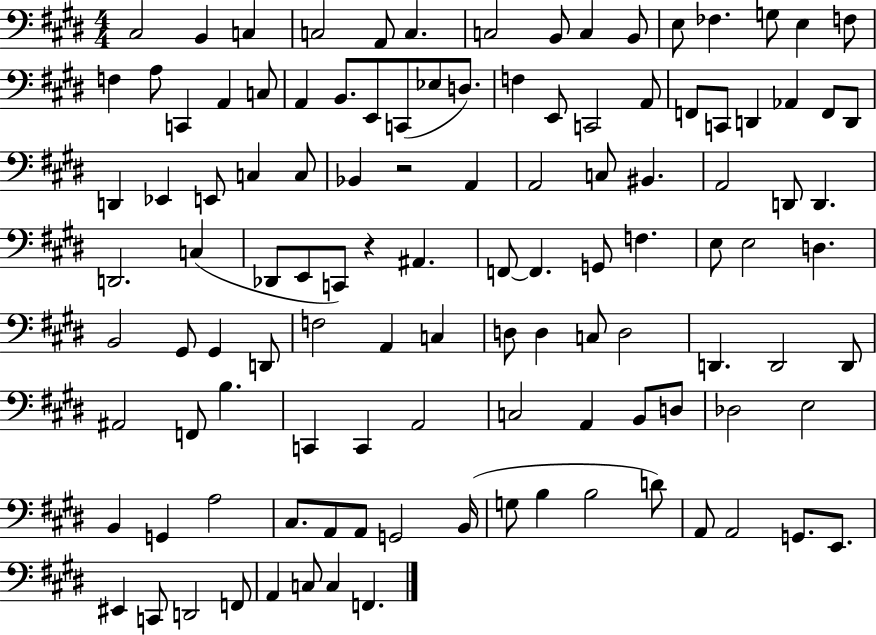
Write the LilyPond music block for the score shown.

{
  \clef bass
  \numericTimeSignature
  \time 4/4
  \key e \major
  cis2 b,4 c4 | c2 a,8 c4. | c2 b,8 c4 b,8 | e8 fes4. g8 e4 f8 | \break f4 a8 c,4 a,4 c8 | a,4 b,8. e,8 c,8( ees8 d8.) | f4 e,8 c,2 a,8 | f,8 c,8 d,4 aes,4 f,8 d,8 | \break d,4 ees,4 e,8 c4 c8 | bes,4 r2 a,4 | a,2 c8 bis,4. | a,2 d,8 d,4. | \break d,2. c4( | des,8 e,8 c,8) r4 ais,4. | f,8~ f,4. g,8 f4. | e8 e2 d4. | \break b,2 gis,8 gis,4 d,8 | f2 a,4 c4 | d8 d4 c8 d2 | d,4. d,2 d,8 | \break ais,2 f,8 b4. | c,4 c,4 a,2 | c2 a,4 b,8 d8 | des2 e2 | \break b,4 g,4 a2 | cis8. a,8 a,8 g,2 b,16( | g8 b4 b2 d'8) | a,8 a,2 g,8. e,8. | \break eis,4 c,8 d,2 f,8 | a,4 c8 c4 f,4. | \bar "|."
}